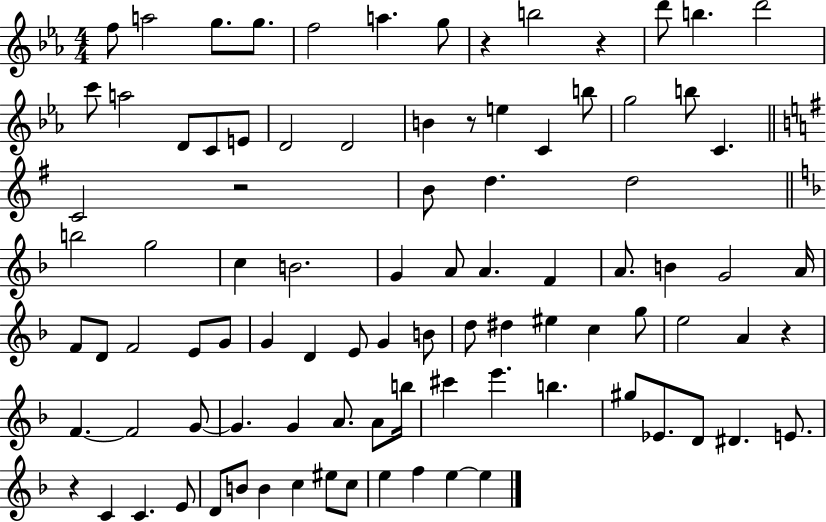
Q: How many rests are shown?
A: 6